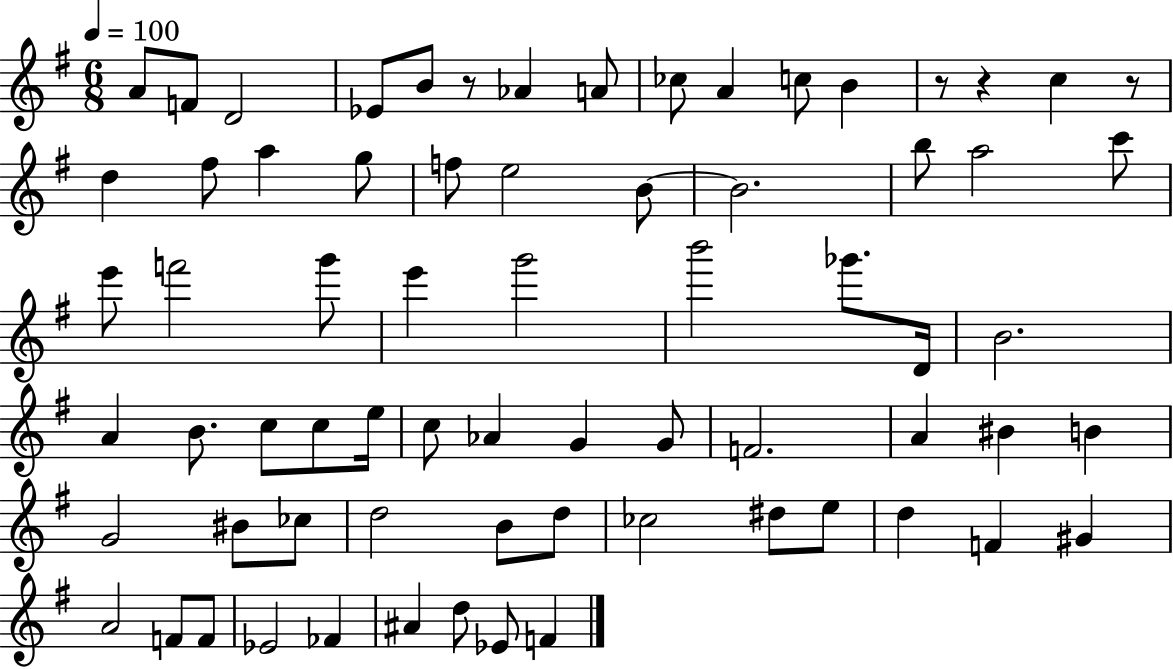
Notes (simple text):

A4/e F4/e D4/h Eb4/e B4/e R/e Ab4/q A4/e Cb5/e A4/q C5/e B4/q R/e R/q C5/q R/e D5/q F#5/e A5/q G5/e F5/e E5/h B4/e B4/h. B5/e A5/h C6/e E6/e F6/h G6/e E6/q G6/h B6/h Gb6/e. D4/s B4/h. A4/q B4/e. C5/e C5/e E5/s C5/e Ab4/q G4/q G4/e F4/h. A4/q B#4/q B4/q G4/h B#4/e Cb5/e D5/h B4/e D5/e Cb5/h D#5/e E5/e D5/q F4/q G#4/q A4/h F4/e F4/e Eb4/h Fb4/q A#4/q D5/e Eb4/e F4/q